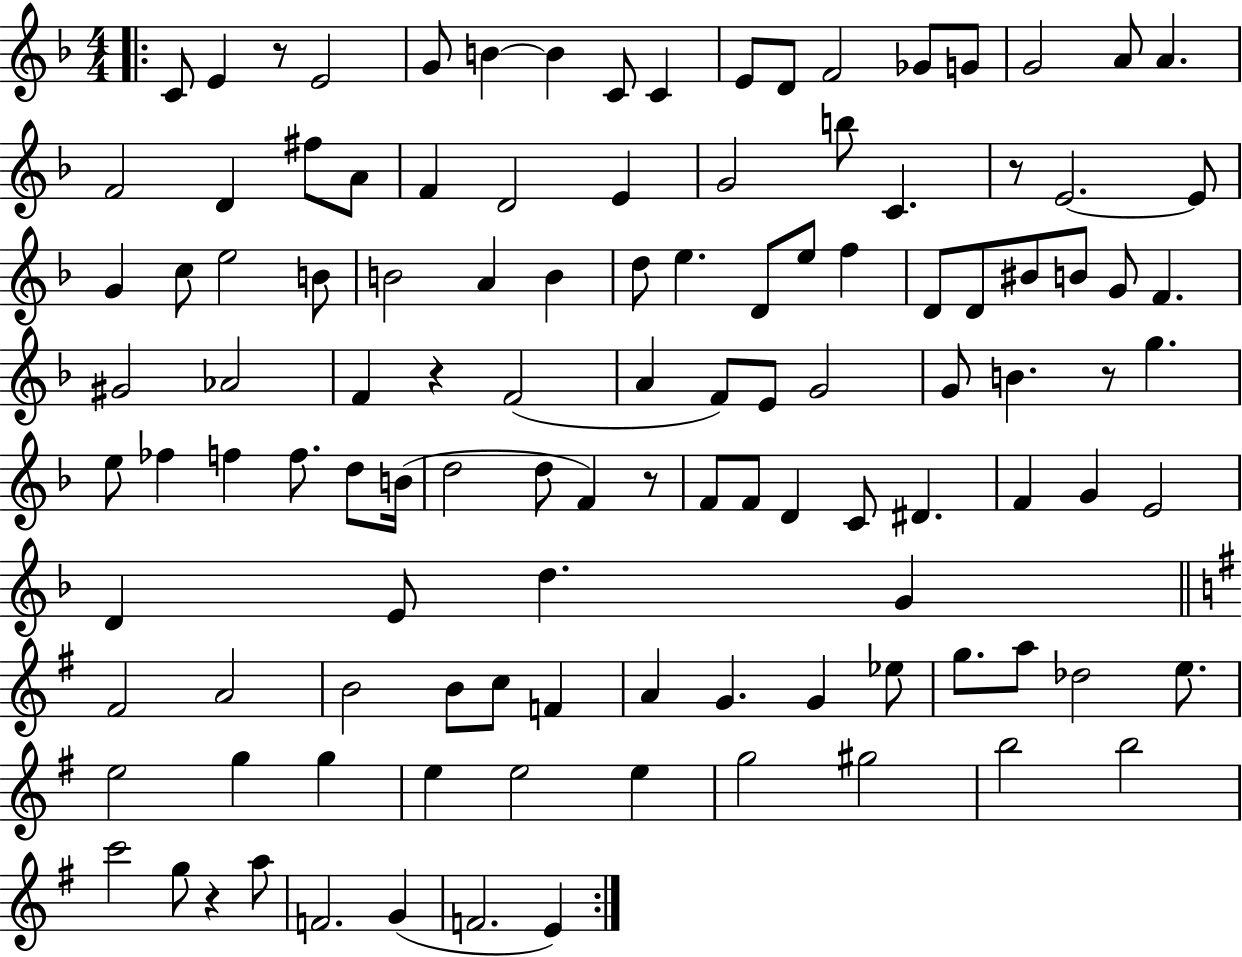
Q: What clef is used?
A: treble